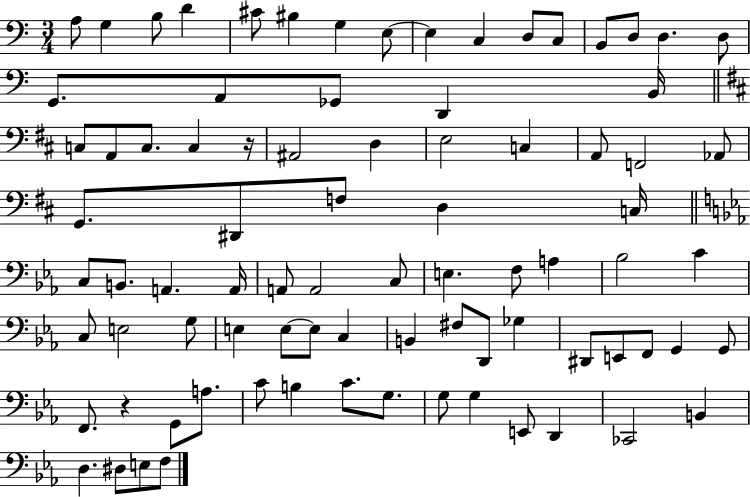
A3/e G3/q B3/e D4/q C#4/e B#3/q G3/q E3/e E3/q C3/q D3/e C3/e B2/e D3/e D3/q. D3/e G2/e. A2/e Gb2/e D2/q B2/s C3/e A2/e C3/e. C3/q R/s A#2/h D3/q E3/h C3/q A2/e F2/h Ab2/e G2/e. D#2/e F3/e D3/q C3/s C3/e B2/e. A2/q. A2/s A2/e A2/h C3/e E3/q. F3/e A3/q Bb3/h C4/q C3/e E3/h G3/e E3/q E3/e E3/e C3/q B2/q F#3/e D2/e Gb3/q D#2/e E2/e F2/e G2/q G2/e F2/e. R/q G2/e A3/e. C4/e B3/q C4/e. G3/e. G3/e G3/q E2/e D2/q Cb2/h B2/q D3/q. D#3/e E3/e F3/e